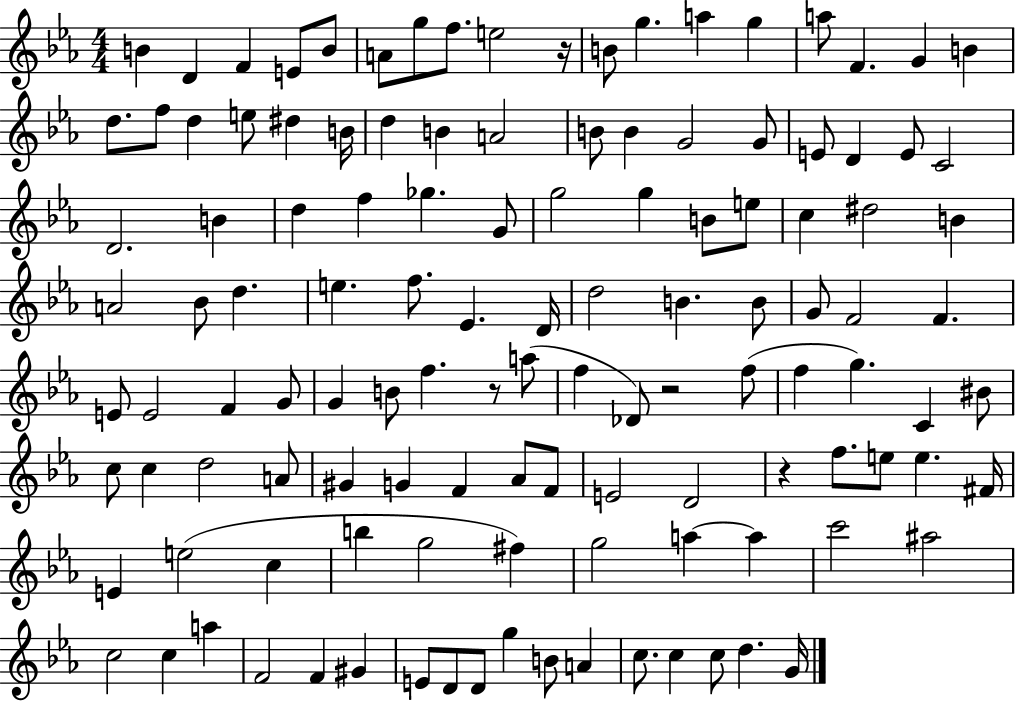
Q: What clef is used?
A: treble